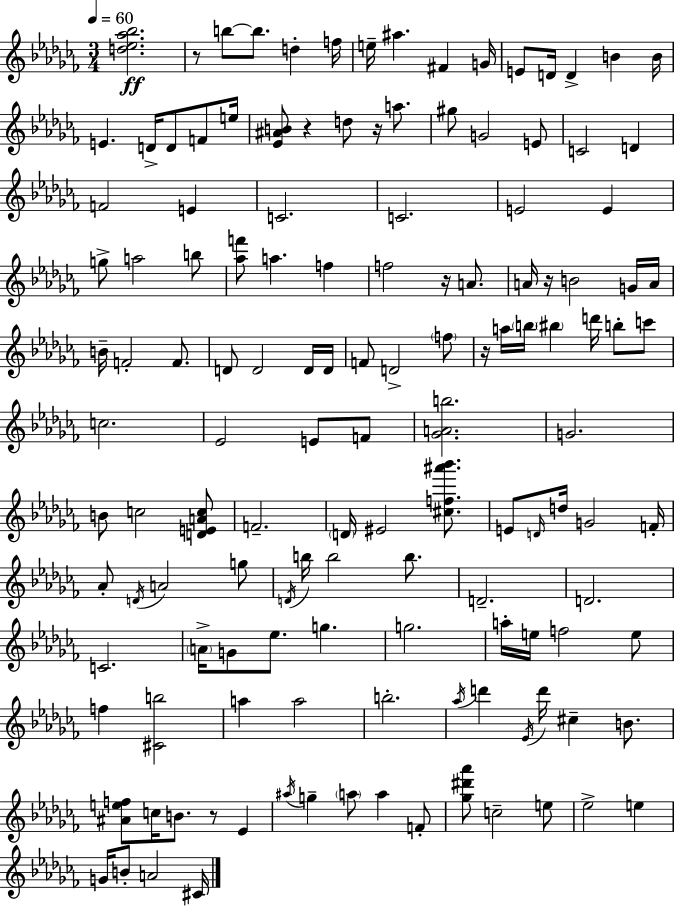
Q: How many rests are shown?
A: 7